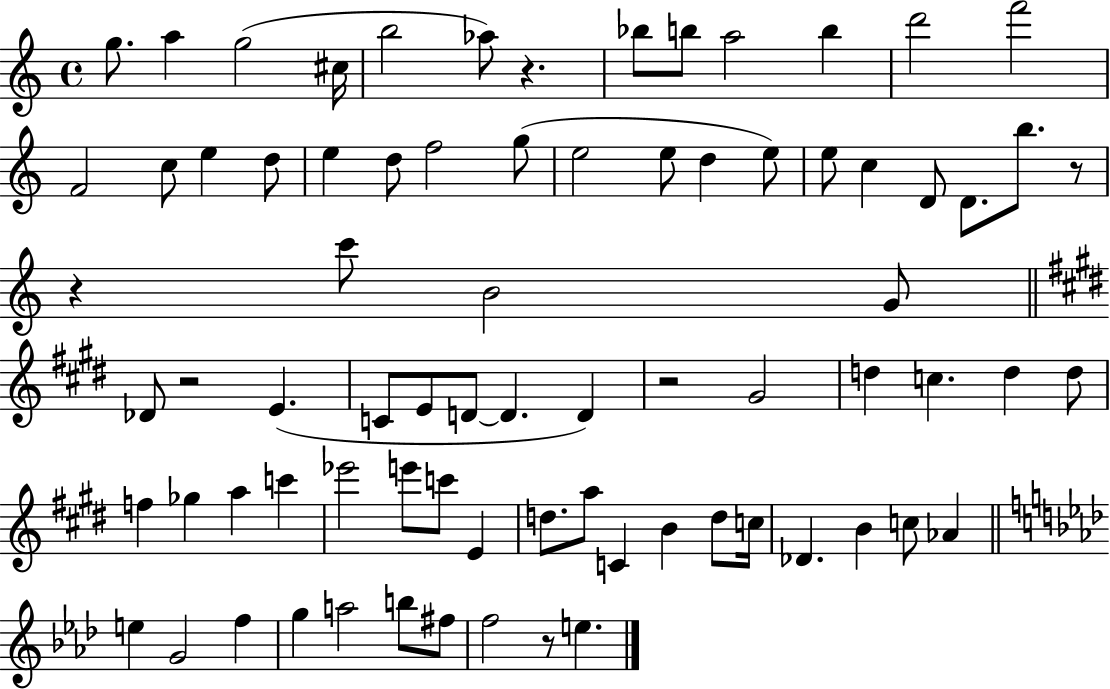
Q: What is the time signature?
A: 4/4